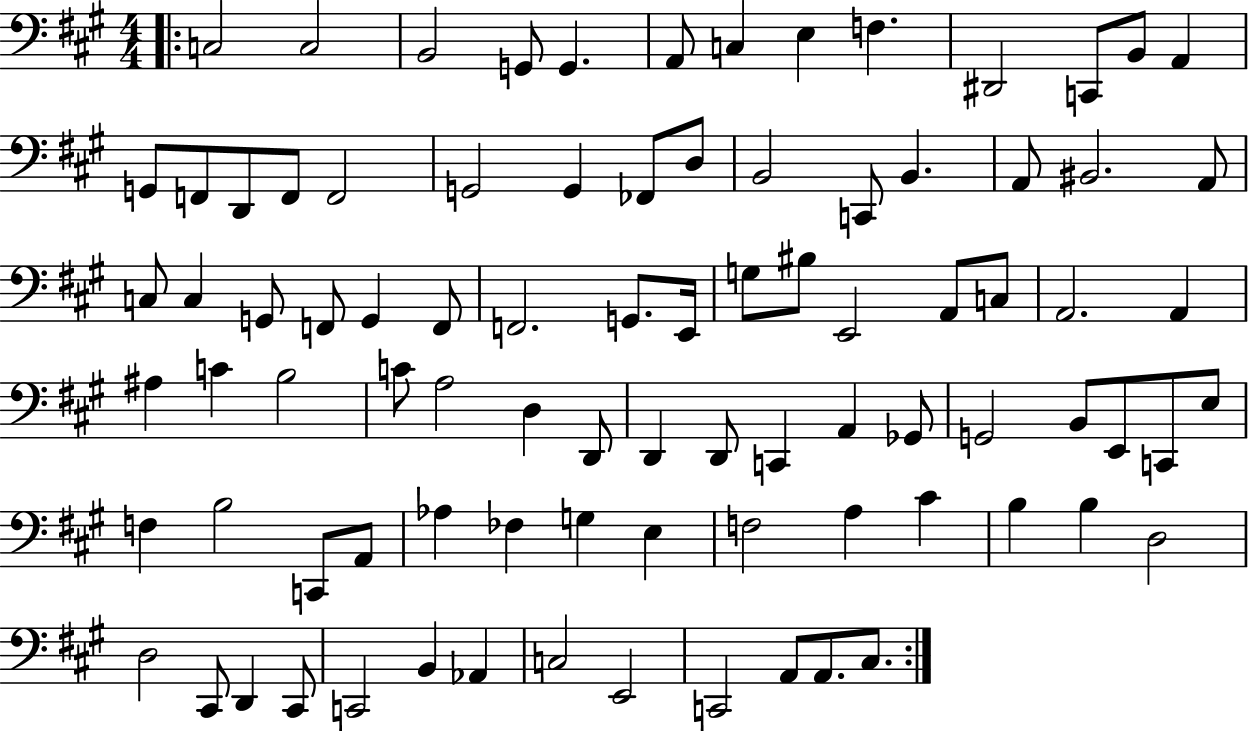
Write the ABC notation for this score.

X:1
T:
M:4/4
L:1/8
K:A clef=bass
|: =C,4 =C,4 | B,,4 =G,, =G,,3 | A,, =C,2 E,2 =F,3 | ^D,,4 =C,, B,, A,,2 |
=G,, =F,, D,, =F,, =F,,4 | =G,,4 =G,,2 _F,, D, | B,,4 =C,, B,,3 | A,, ^B,,6 A,, |
=C, =C,2 =G,, =F,, =G,,2 =F,, | =F,,6 =G,,3/2 E,,/2 | =G, ^B, E,,4 A,, =C, | A,,6 A,,2 |
^A,2 =C2 B,4 | =C A,4 D,2 D,, | D,,2 D,, =C,,2 A,,2 _G,, | =G,,4 B,, E,, =C,, E, |
=F,2 B,4 =C,, A,, | _A,2 _F,2 =G,2 E,2 | =F,4 A,2 C2 | B,2 B,2 D,4 |
D,4 C,, D,,2 C,, | =C,,4 B,,2 _A,,2 | =C,4 E,,4 | =C,,4 A,, A,,3/2 ^C,3/2 :|